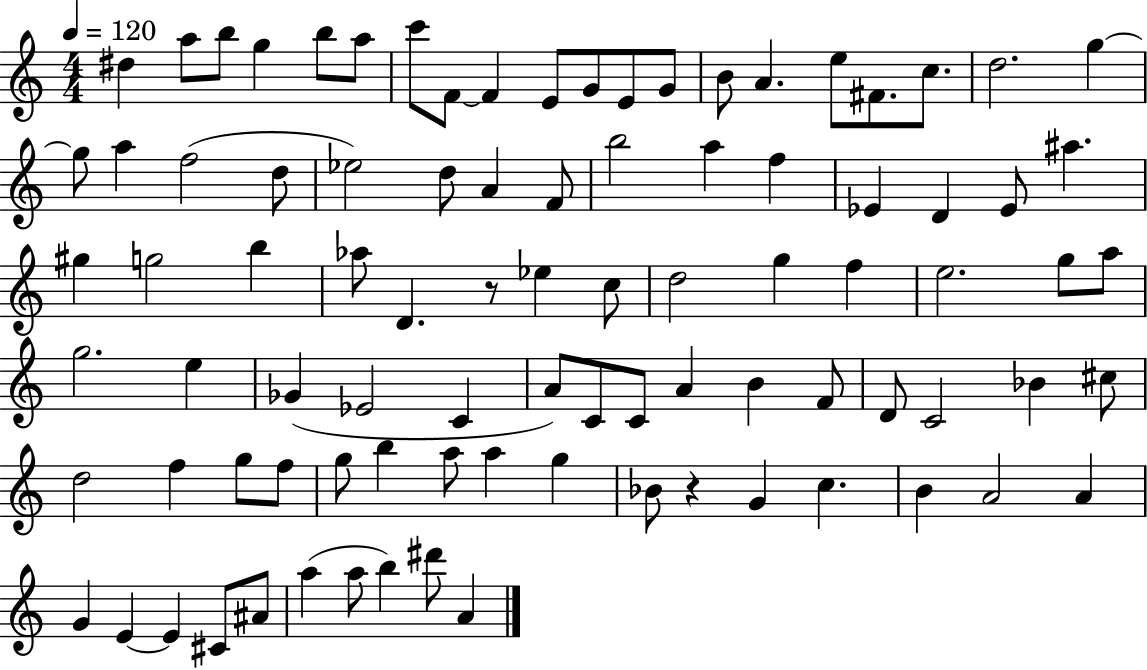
X:1
T:
M:4/4
L:1/8
Q:1/4=120
K:C
^d2 a b g2 b a | c' F- F2 E G E G | B A3 e ^F3/2 c3/2 | d6 g2- |
g a2 (f4 d | _e4) d A2 F | b4 a2 f2 | _E2 D2 _E ^a3 |
^g2 =g4 b2 | _a D3 z _e2 c | d4 g2 f2 | e6 g a |
g6 e2 | (_G2 _E4 C2 | A) C C A2 B2 F | D C4 _B2 ^c |
d4 f2 g f | g b2 a a2 g2 | _B z2 G2 c3 | B2 A4 A2 |
G2 E2- E2 ^C ^A | (a2 a b2) ^d' A2 |]